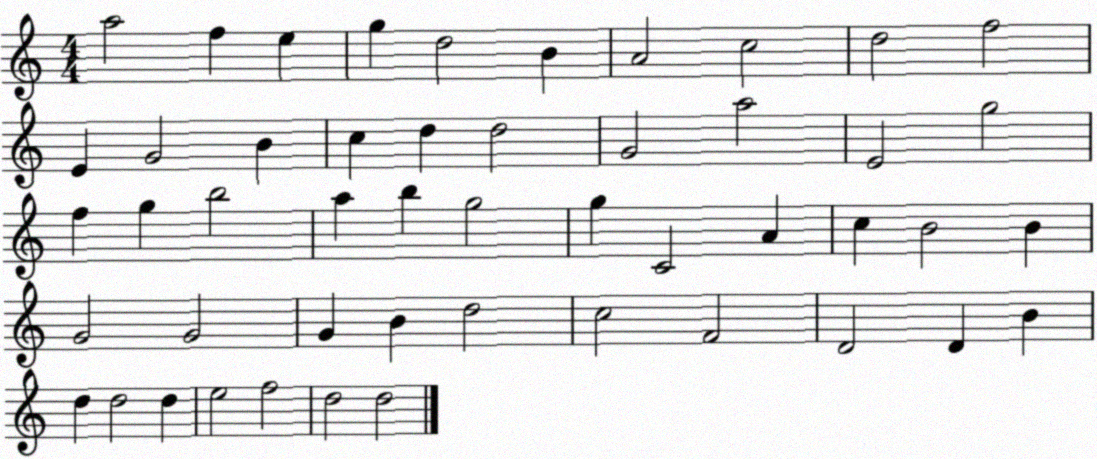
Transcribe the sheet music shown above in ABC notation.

X:1
T:
M:4/4
L:1/8
K:C
a4 f2 e2 | g2 d4 B2 | A4 c4 | d4 f4 |
E2 G4 B2 | c2 d2 d4 | G4 a4 | E4 g4 |
f2 g2 b4 | a2 b2 g4 | g2 C4 A2 | c2 B4 B2 |
G4 G4 | G2 B2 d4 | c4 F4 | D4 D2 B2 |
d2 d4 d2 | e4 f4 | d4 d4 |]